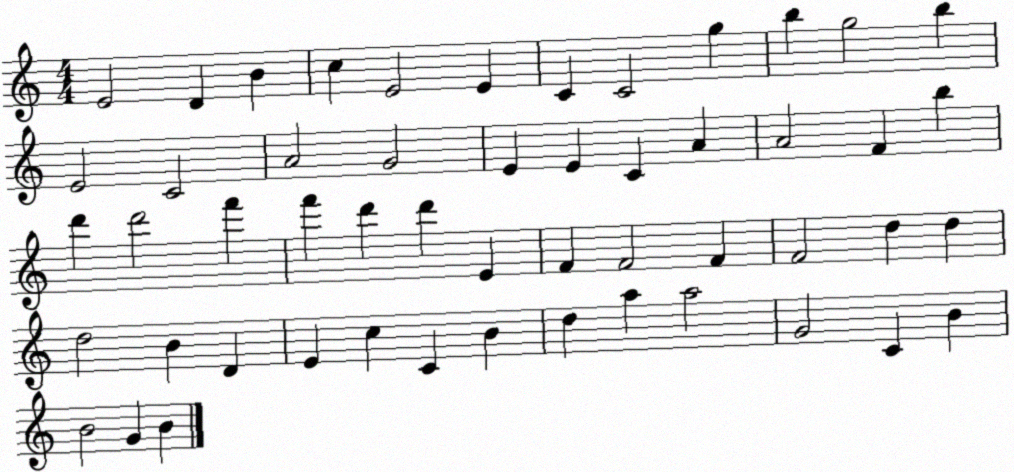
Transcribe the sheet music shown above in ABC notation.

X:1
T:
M:4/4
L:1/8
K:C
E4 D2 B2 | c2 E4 E2 | C2 C4 g2 | b2 g4 b2 |
E4 C4 | A4 G4 | E2 E2 C2 A2 | A4 F2 b2 |
d'2 d'4 f'2 | f'2 d'2 d'2 E2 | F2 F4 F2 | F4 d2 d2 |
d4 B2 D2 | E2 c2 C2 B2 | d2 a2 a4 | G4 C2 B2 |
B4 G2 B2 |]